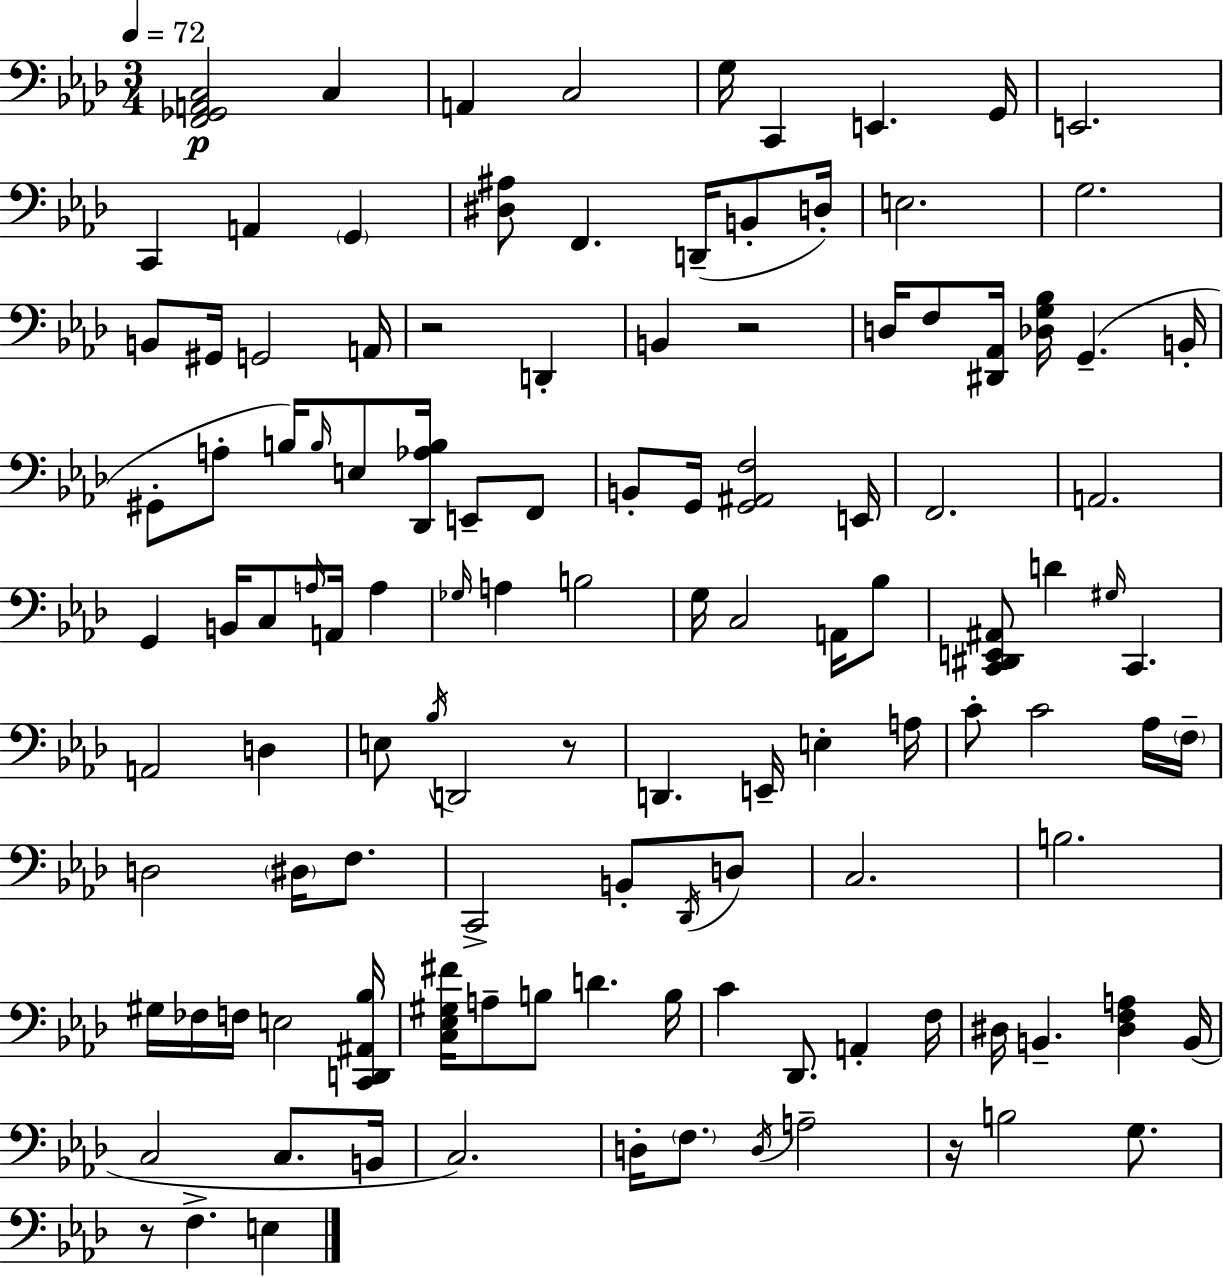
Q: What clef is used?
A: bass